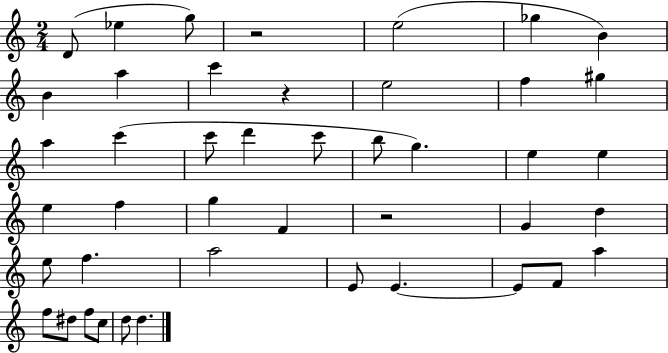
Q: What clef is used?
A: treble